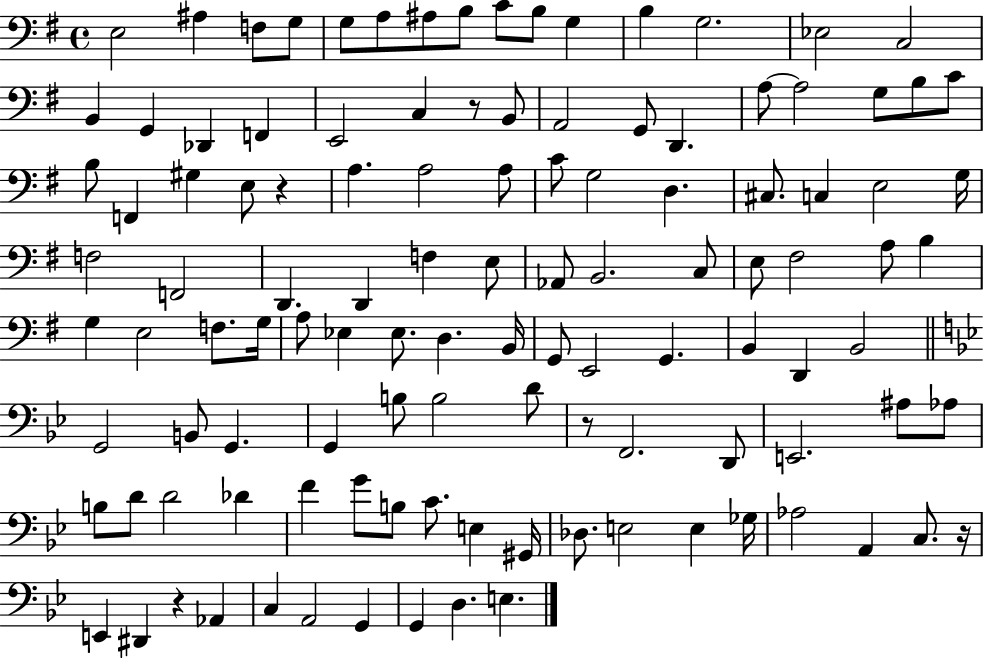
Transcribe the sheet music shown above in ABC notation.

X:1
T:
M:C
L:1/8
K:G clef=bass
E,4 ^A,2 =F, G, | G, A, ^A, B, C B, G,2 | B,2 G,6 | _E,4 C,4 |
B,,2 G,,2 _D,,2 =F,,2 | E,,4 C,2 z B,, | A,,4 G,, D,,3 | A,- A,4 G, B, C |
B, =F,,2 ^G,2 E, z2 | A,3 A,4 A, | C G,4 D,3 | ^C,3/2 =C,2 E,4 G,/2 |
=F,4 =F,,4 | D,,3 D,,2 =F,2 E, | _A,, B,,6 C, | E, F,4 A, B,2 |
G,2 E,4 =F,3/2 G,/2 | A, _E,2 _E,3/2 D,3 B,,/2 | G,, E,,4 G,,3 | B,,2 D,,2 B,,4 ||
K:Bb clef=bass
G,,4 =B,, G,,3 | G,,2 =B, =B,4 D | z F,,6 D,, | =E,,6 ^A, _A, |
=B, D D4 _D2 | F2 G =B, C3/2 =E,2 ^G,,/2 | _D,3/2 =E,4 =E,2 _G,/2 | _A,4 =A,,2 C,3/2 z/2 |
=E,,2 ^D,,2 z2 _A,,2 | C,2 A,,4 G,,2 | G,,2 D,3 =E,3 |]